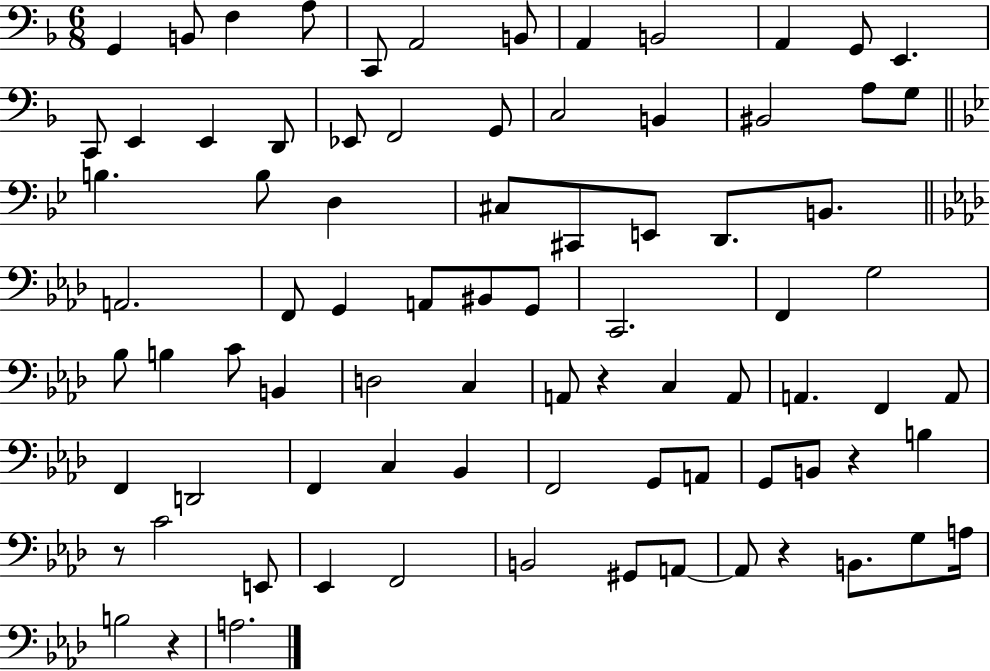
G2/q B2/e F3/q A3/e C2/e A2/h B2/e A2/q B2/h A2/q G2/e E2/q. C2/e E2/q E2/q D2/e Eb2/e F2/h G2/e C3/h B2/q B#2/h A3/e G3/e B3/q. B3/e D3/q C#3/e C#2/e E2/e D2/e. B2/e. A2/h. F2/e G2/q A2/e B#2/e G2/e C2/h. F2/q G3/h Bb3/e B3/q C4/e B2/q D3/h C3/q A2/e R/q C3/q A2/e A2/q. F2/q A2/e F2/q D2/h F2/q C3/q Bb2/q F2/h G2/e A2/e G2/e B2/e R/q B3/q R/e C4/h E2/e Eb2/q F2/h B2/h G#2/e A2/e A2/e R/q B2/e. G3/e A3/s B3/h R/q A3/h.